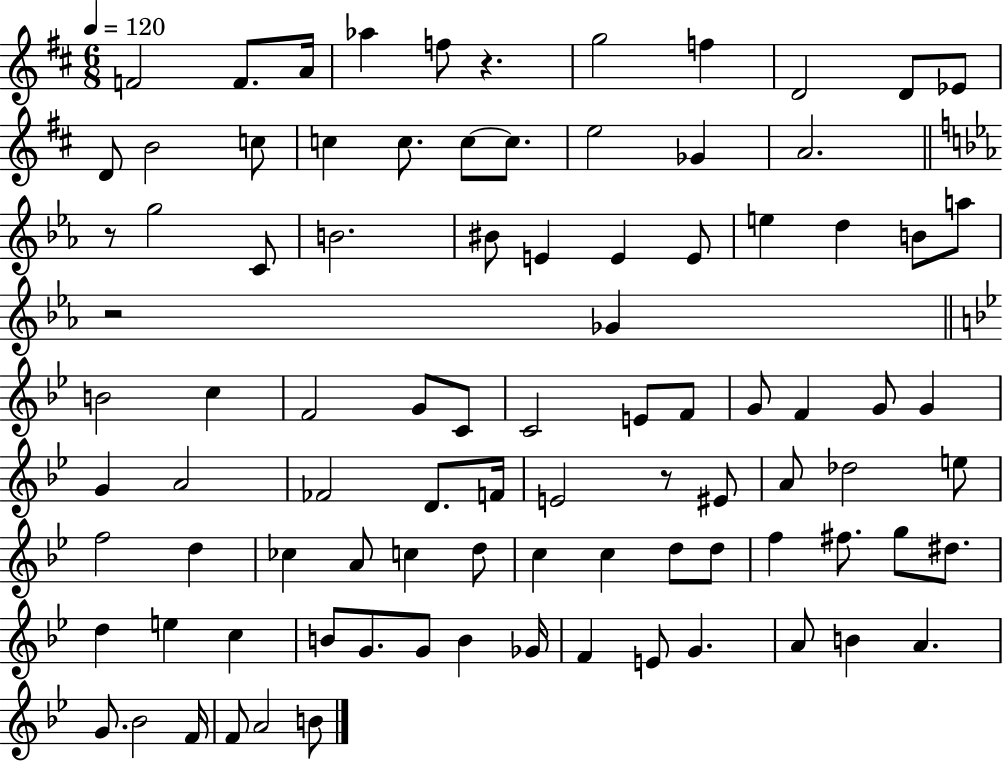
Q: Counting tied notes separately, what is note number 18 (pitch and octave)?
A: E5